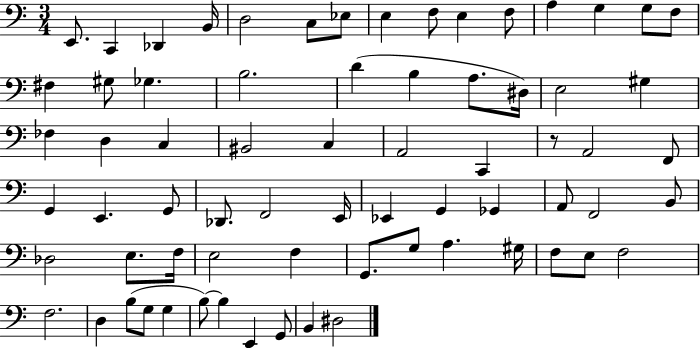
{
  \clef bass
  \numericTimeSignature
  \time 3/4
  \key c \major
  e,8. c,4 des,4 b,16 | d2 c8 ees8 | e4 f8 e4 f8 | a4 g4 g8 f8 | \break fis4 gis8 ges4. | b2. | d'4( b4 a8. dis16) | e2 gis4 | \break fes4 d4 c4 | bis,2 c4 | a,2 c,4 | r8 a,2 f,8 | \break g,4 e,4. g,8 | des,8. f,2 e,16 | ees,4 g,4 ges,4 | a,8 f,2 b,8 | \break des2 e8. f16 | e2 f4 | g,8. g8 a4. gis16 | f8 e8 f2 | \break f2. | d4 b8( g8 g4 | b8~) b4 e,4 g,8 | b,4 dis2 | \break \bar "|."
}